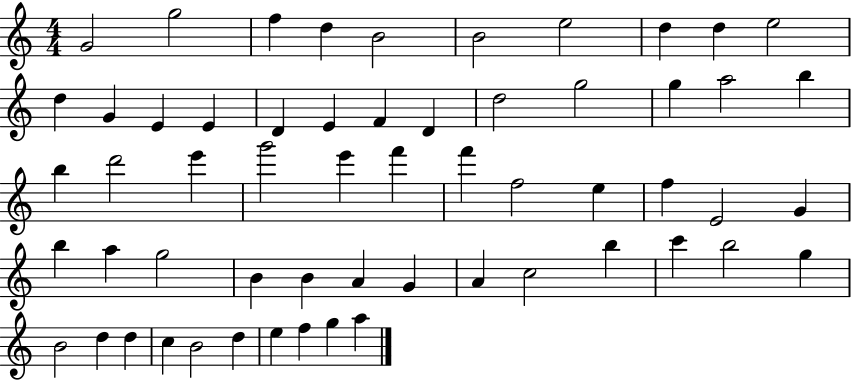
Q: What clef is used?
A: treble